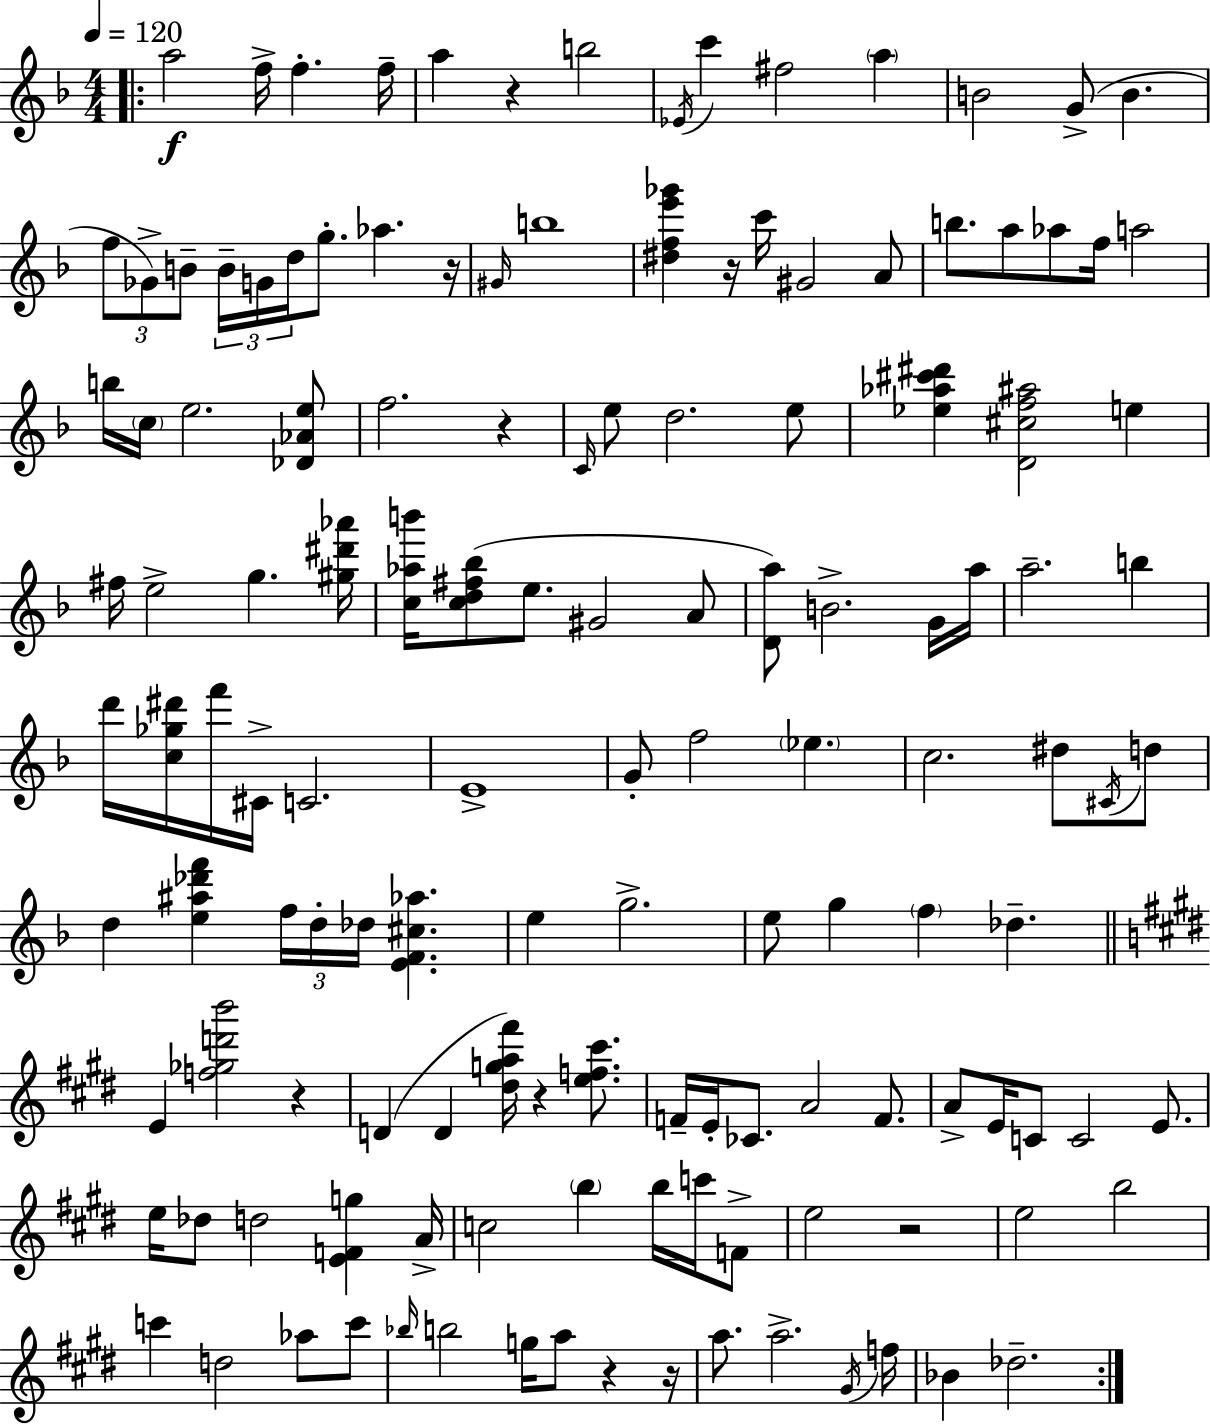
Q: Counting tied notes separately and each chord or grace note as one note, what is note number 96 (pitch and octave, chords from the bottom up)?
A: A4